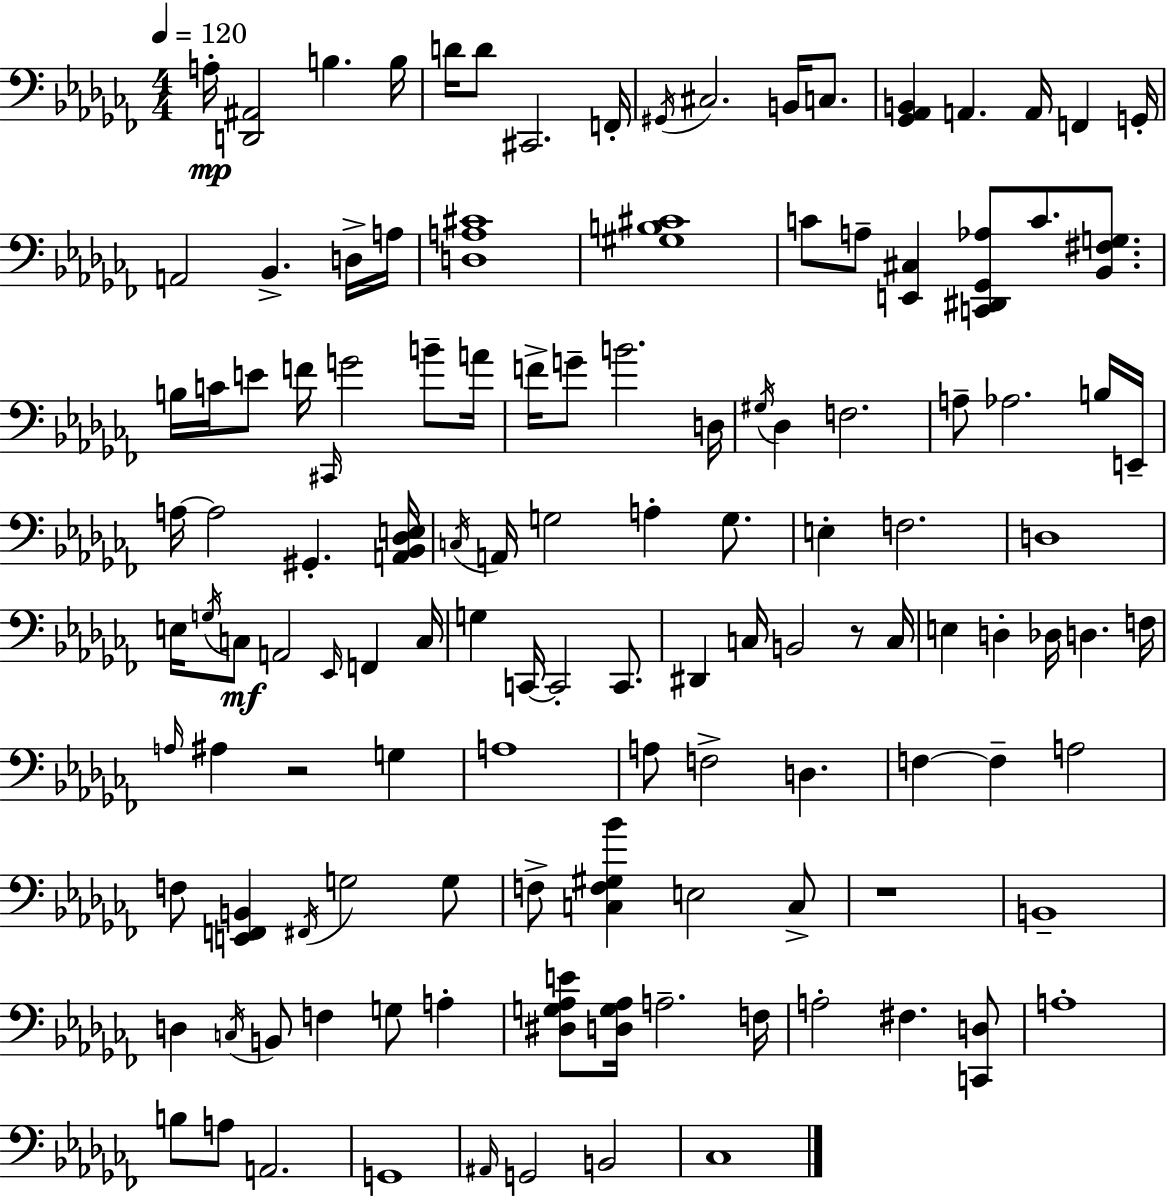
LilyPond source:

{
  \clef bass
  \numericTimeSignature
  \time 4/4
  \key aes \minor
  \tempo 4 = 120
  a16-.\mp <d, ais,>2 b4. b16 | d'16 d'8 cis,2. f,16-. | \acciaccatura { gis,16 } cis2. b,16 c8. | <ges, aes, b,>4 a,4. a,16 f,4 g,16-. | \break a,2 bes,4.-> d16-> a16 | <d a cis'>1 | <gis b cis'>1 | c'8 a8-- <e, cis>4 <c, dis, ges, aes>8 c'8. <bes, fis g>8. | \break b16 c'16 e'8 f'16 \grace { cis,16 } g'2 b'8-- a'16 | f'16-> g'8-- b'2. d16 | \acciaccatura { gis16 } des4 f2. | a8-- aes2. b16 e,16-- | \break a16~ a2 gis,4.-. <a, bes, des e>16 | \acciaccatura { c16 } a,16 g2 a4-. g8. | e4-. f2. | d1 | \break e16 \acciaccatura { g16 } c8\mf a,2 \grace { ees,16 } f,4 c16 | g4 c,16~ c,2-. c,8. | dis,4 c16 b,2 r8 c16 | e4 d4-. des16 d4. f16 | \break \grace { a16 } ais4 r2 g4 | a1 | a8 f2-> d4. | f4~ f4-- a2 | \break f8 <e, f, b,>4 \acciaccatura { fis,16 } g2 g8 | f8-> <c f gis bes'>4 e2 c8-> | r1 | b,1-- | \break d4 \acciaccatura { c16 } b,8 f4 g8 a4-. | <dis g aes e'>8 <d g aes>16 a2.-- f16 | a2-. fis4. <c, d>8 | a1-. | \break b8 a8 a,2. | g,1 | \grace { ais,16 } g,2 b,2 | ces1 | \break \bar "|."
}